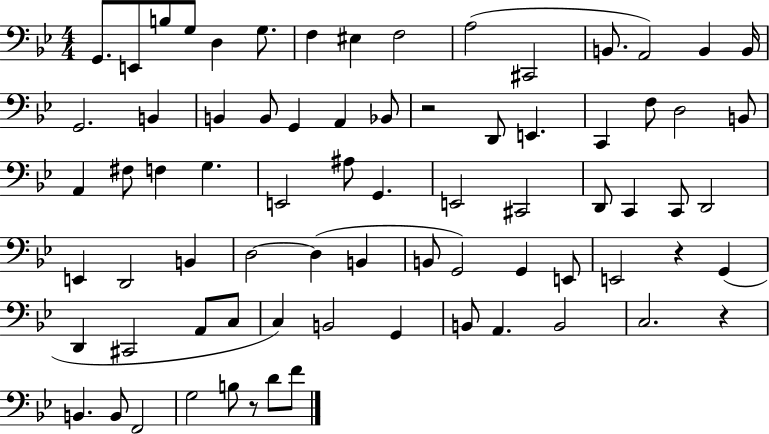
{
  \clef bass
  \numericTimeSignature
  \time 4/4
  \key bes \major
  g,8. e,8 b8 g8 d4 g8. | f4 eis4 f2 | a2( cis,2 | b,8. a,2) b,4 b,16 | \break g,2. b,4 | b,4 b,8 g,4 a,4 bes,8 | r2 d,8 e,4. | c,4 f8 d2 b,8 | \break a,4 fis8 f4 g4. | e,2 ais8 g,4. | e,2 cis,2 | d,8 c,4 c,8 d,2 | \break e,4 d,2 b,4 | d2~ d4( b,4 | b,8 g,2) g,4 e,8 | e,2 r4 g,4( | \break d,4 cis,2 a,8 c8 | c4) b,2 g,4 | b,8 a,4. b,2 | c2. r4 | \break b,4. b,8 f,2 | g2 b8 r8 d'8 f'8 | \bar "|."
}